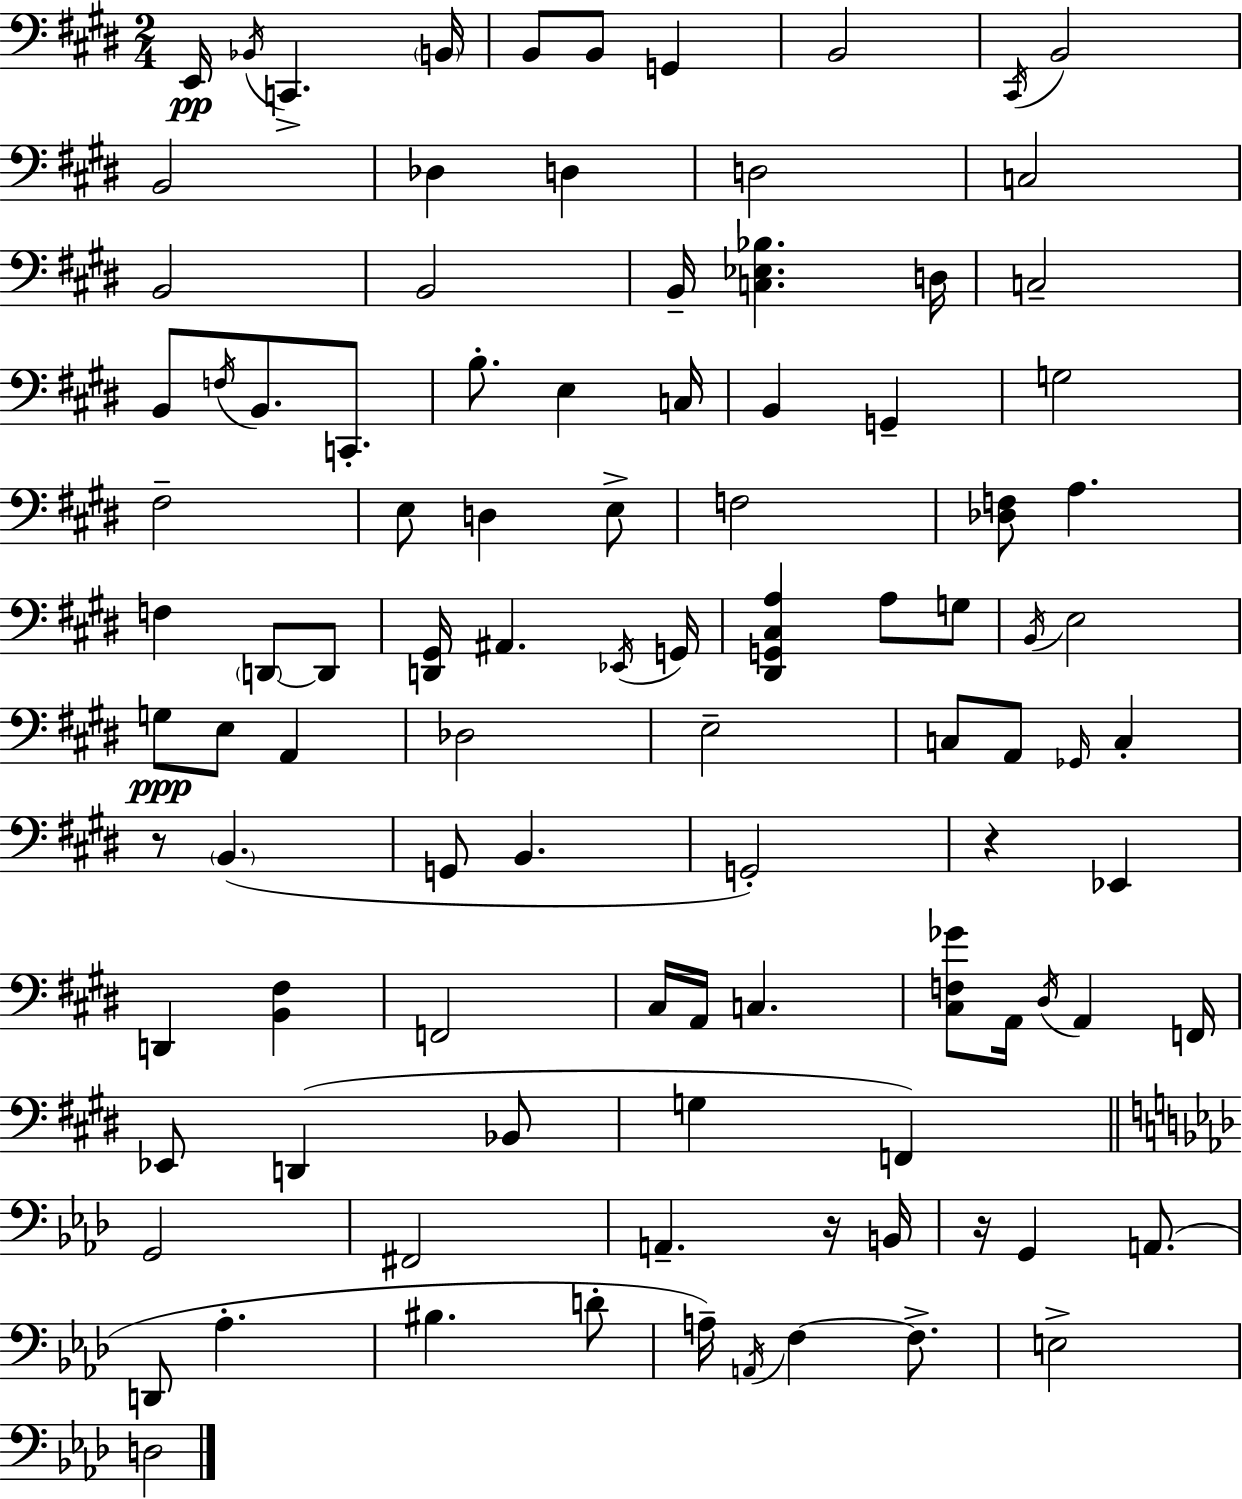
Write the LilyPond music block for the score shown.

{
  \clef bass
  \numericTimeSignature
  \time 2/4
  \key e \major
  e,16\pp \acciaccatura { bes,16 } c,4.-> \parenthesize b,16 | b,8 b,8 g,4 | b,2 | \acciaccatura { cis,16 } b,2 | \break b,2 | des4 d4 | d2 | c2 | \break b,2 | b,2 | b,16-- <c ees bes>4. d16 | c2-- | \break b,8 \acciaccatura { f16 } b,8. c,8.-. | b8.-. e4 c16 | b,4 g,4-- | g2 | \break fis2-- | e8 d4 e8-> | f2 | <des f>8 a4. | \break f4 \parenthesize d,8~ d,8 | <d, gis,>16 ais,4. \acciaccatura { ees,16 } g,16 | <dis, g, cis a>4 a8 g8 | \acciaccatura { b,16 } e2 | \break g8\ppp e8 a,4 | des2 | e2-- | c8 a,8 \grace { ges,16 } c4-. | \break r8 \parenthesize b,4.( | g,8 b,4. | g,2-.) | r4 ees,4 | \break d,4 <b, fis>4 | f,2 | cis16 a,16 c4. | <cis f ges'>8 a,16 \acciaccatura { dis16 } a,4 f,16 | \break ees,8 d,4( bes,8 | g4 f,4) | \bar "||" \break \key aes \major g,2 | fis,2 | a,4.-- r16 b,16 | r16 g,4 a,8.( | \break d,8 aes4.-. | bis4. d'8-. | a16--) \acciaccatura { a,16 } f4~ f8.-> | e2-> | \break d2 | \bar "|."
}